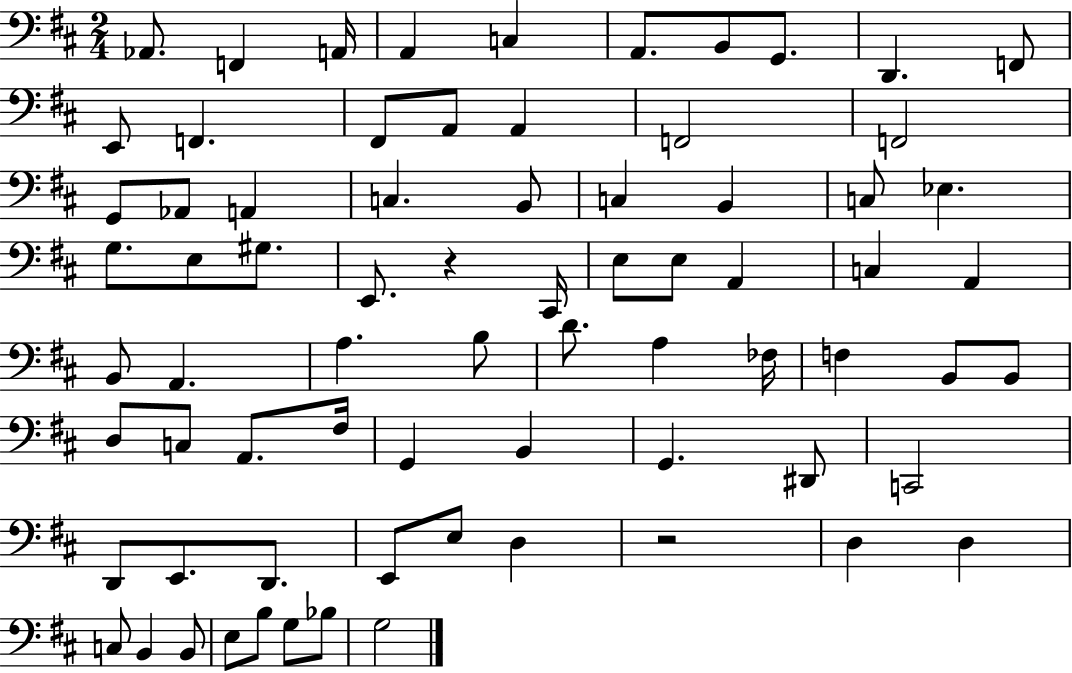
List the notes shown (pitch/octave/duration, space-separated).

Ab2/e. F2/q A2/s A2/q C3/q A2/e. B2/e G2/e. D2/q. F2/e E2/e F2/q. F#2/e A2/e A2/q F2/h F2/h G2/e Ab2/e A2/q C3/q. B2/e C3/q B2/q C3/e Eb3/q. G3/e. E3/e G#3/e. E2/e. R/q C#2/s E3/e E3/e A2/q C3/q A2/q B2/e A2/q. A3/q. B3/e D4/e. A3/q Fb3/s F3/q B2/e B2/e D3/e C3/e A2/e. F#3/s G2/q B2/q G2/q. D#2/e C2/h D2/e E2/e. D2/e. E2/e E3/e D3/q R/h D3/q D3/q C3/e B2/q B2/e E3/e B3/e G3/e Bb3/e G3/h